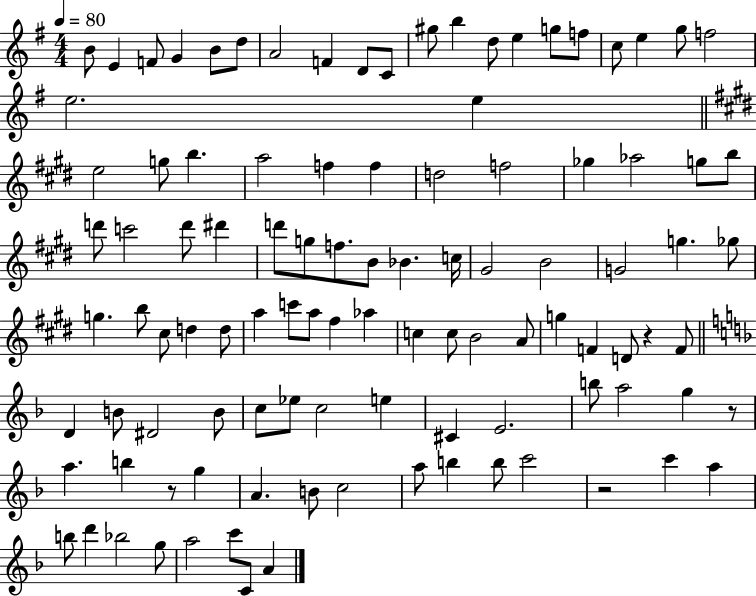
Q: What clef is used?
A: treble